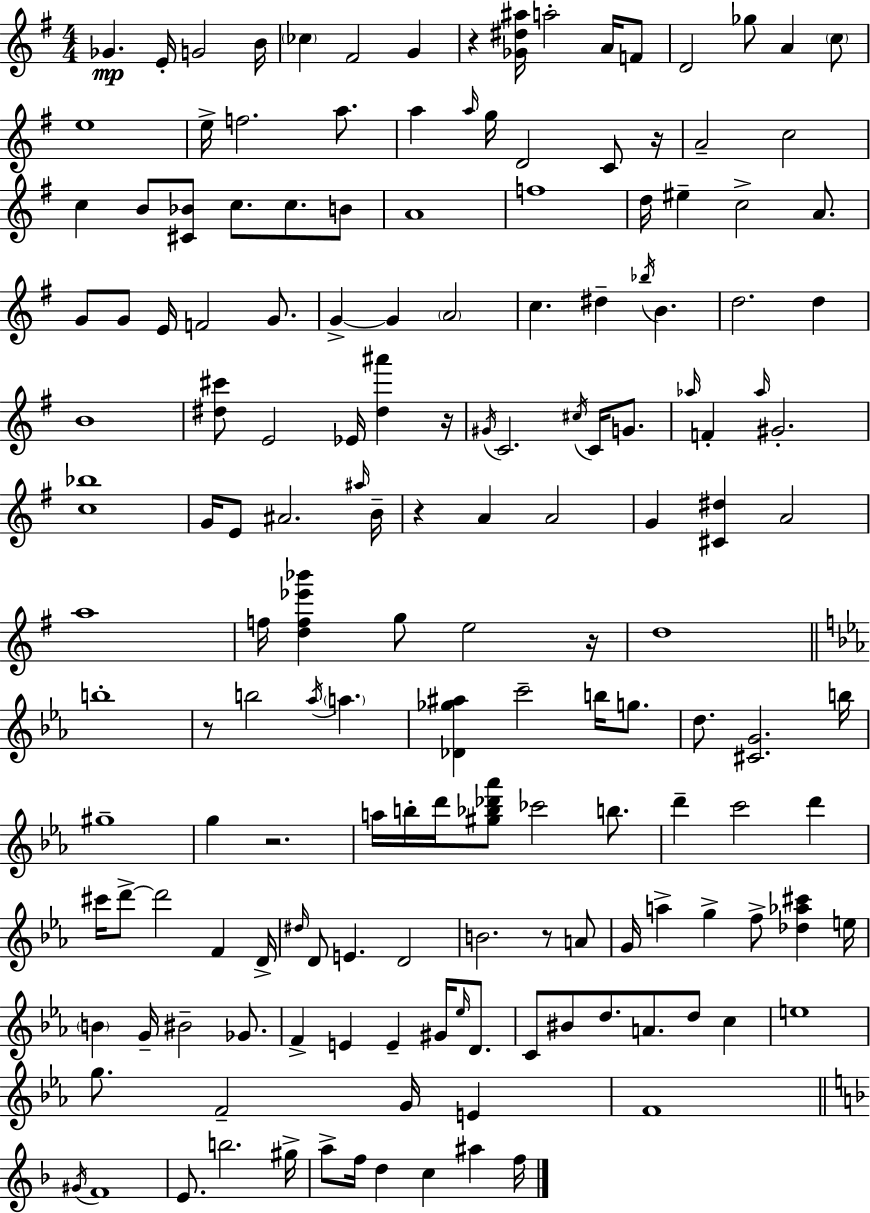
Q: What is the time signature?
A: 4/4